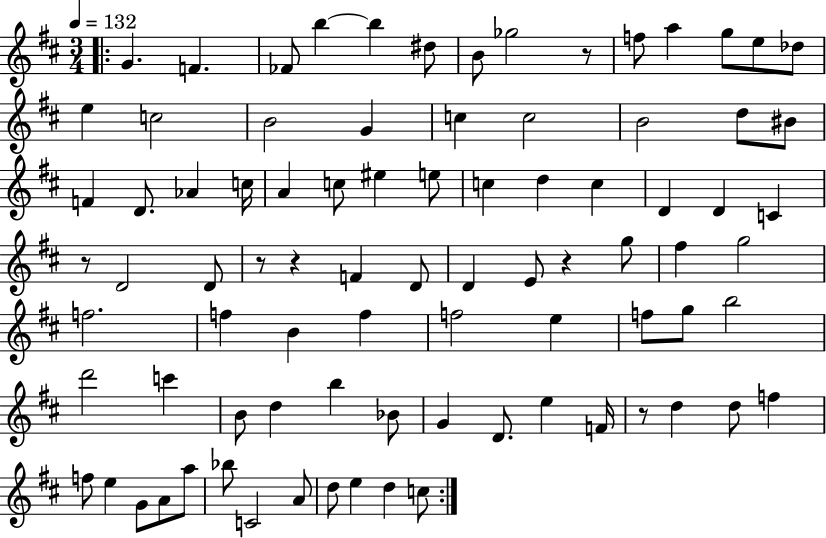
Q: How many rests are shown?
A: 6